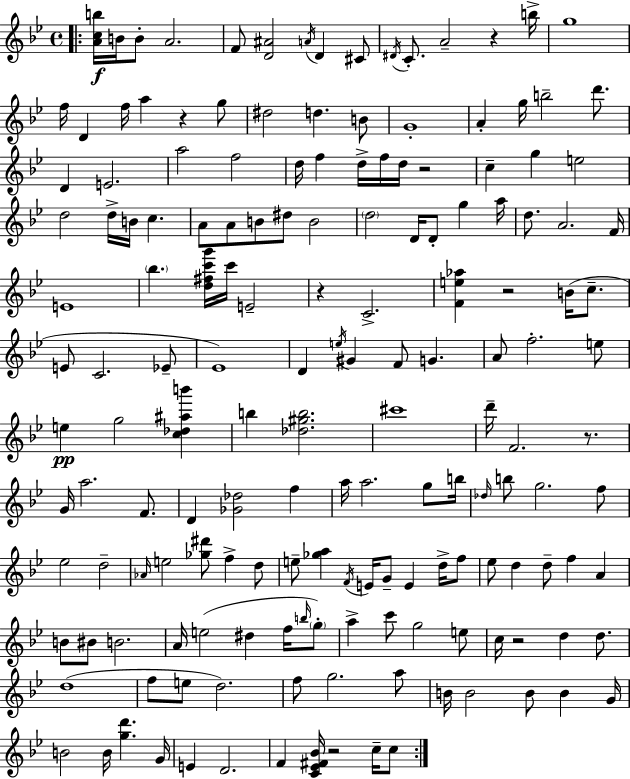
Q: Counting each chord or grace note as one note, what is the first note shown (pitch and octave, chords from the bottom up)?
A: [A4,C5,B5]